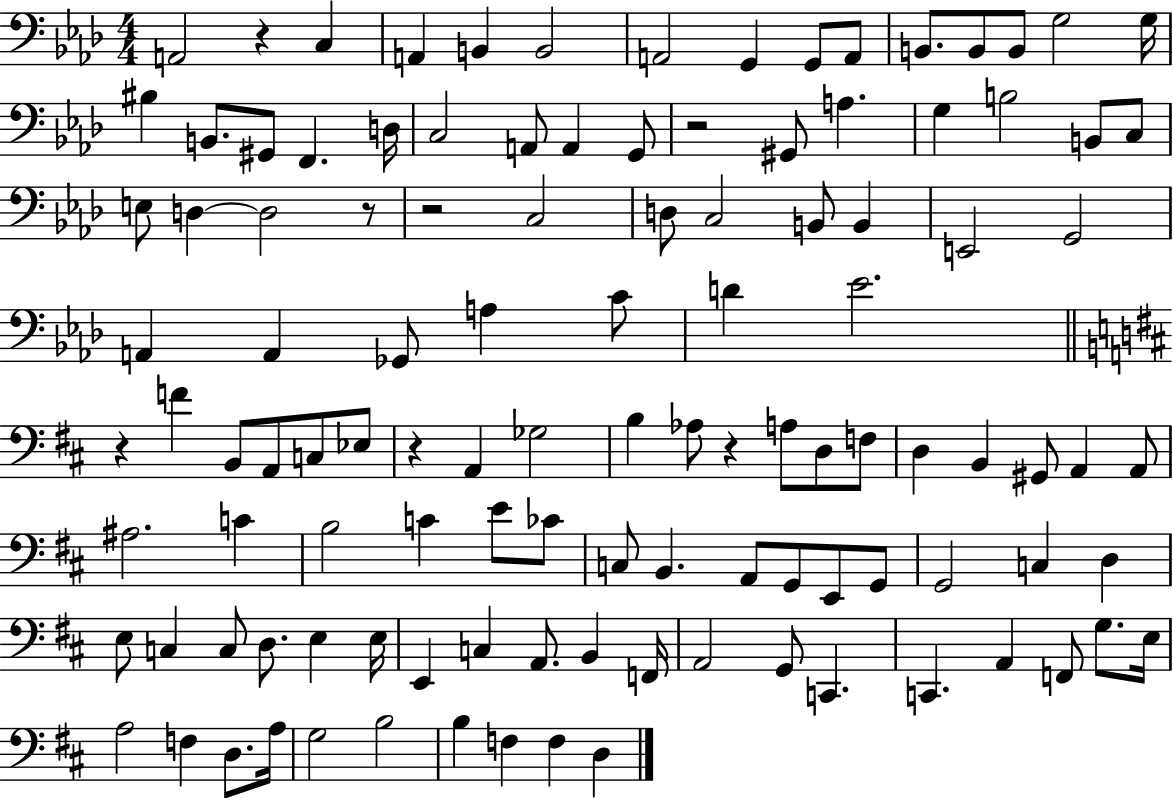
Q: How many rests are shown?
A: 7